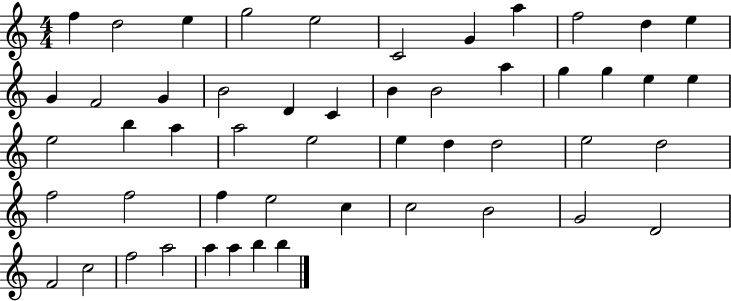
{
  \clef treble
  \numericTimeSignature
  \time 4/4
  \key c \major
  f''4 d''2 e''4 | g''2 e''2 | c'2 g'4 a''4 | f''2 d''4 e''4 | \break g'4 f'2 g'4 | b'2 d'4 c'4 | b'4 b'2 a''4 | g''4 g''4 e''4 e''4 | \break e''2 b''4 a''4 | a''2 e''2 | e''4 d''4 d''2 | e''2 d''2 | \break f''2 f''2 | f''4 e''2 c''4 | c''2 b'2 | g'2 d'2 | \break f'2 c''2 | f''2 a''2 | a''4 a''4 b''4 b''4 | \bar "|."
}